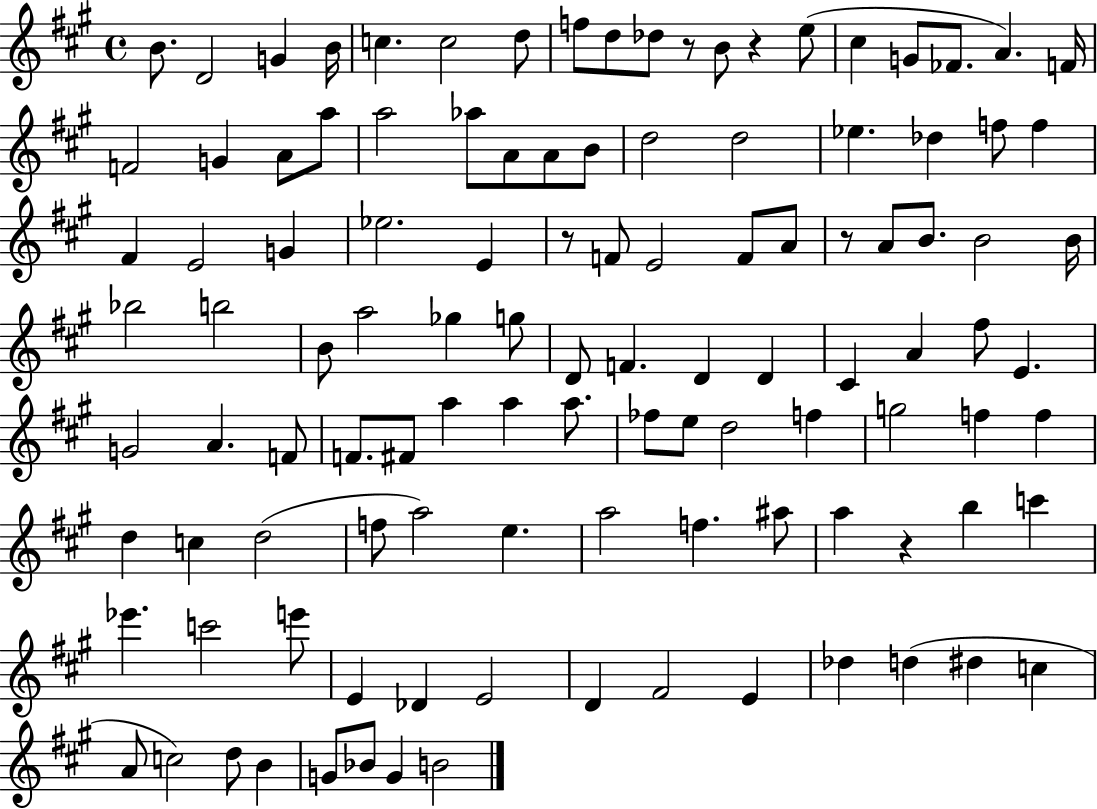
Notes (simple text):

B4/e. D4/h G4/q B4/s C5/q. C5/h D5/e F5/e D5/e Db5/e R/e B4/e R/q E5/e C#5/q G4/e Fb4/e. A4/q. F4/s F4/h G4/q A4/e A5/e A5/h Ab5/e A4/e A4/e B4/e D5/h D5/h Eb5/q. Db5/q F5/e F5/q F#4/q E4/h G4/q Eb5/h. E4/q R/e F4/e E4/h F4/e A4/e R/e A4/e B4/e. B4/h B4/s Bb5/h B5/h B4/e A5/h Gb5/q G5/e D4/e F4/q. D4/q D4/q C#4/q A4/q F#5/e E4/q. G4/h A4/q. F4/e F4/e. F#4/e A5/q A5/q A5/e. Fb5/e E5/e D5/h F5/q G5/h F5/q F5/q D5/q C5/q D5/h F5/e A5/h E5/q. A5/h F5/q. A#5/e A5/q R/q B5/q C6/q Eb6/q. C6/h E6/e E4/q Db4/q E4/h D4/q F#4/h E4/q Db5/q D5/q D#5/q C5/q A4/e C5/h D5/e B4/q G4/e Bb4/e G4/q B4/h